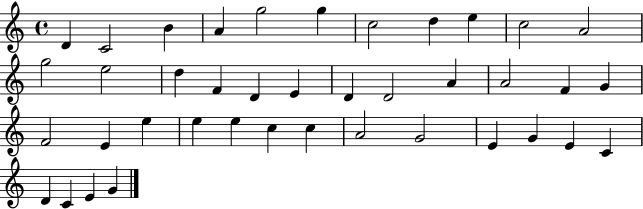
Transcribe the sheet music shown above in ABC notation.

X:1
T:
M:C
L:1/8
K:C
D2 C4 B2 | A2 g4 g2 | c4 d2 e2 | c4 A4 |
g4 e4 | d2 F2 D2 E2 | D2 D4 A2 | A4 F2 G2 |
F4 E2 e2 | e2 e2 c2 c2 | A4 G4 | E2 G2 E2 C2 |
D2 C2 E2 G2 |]